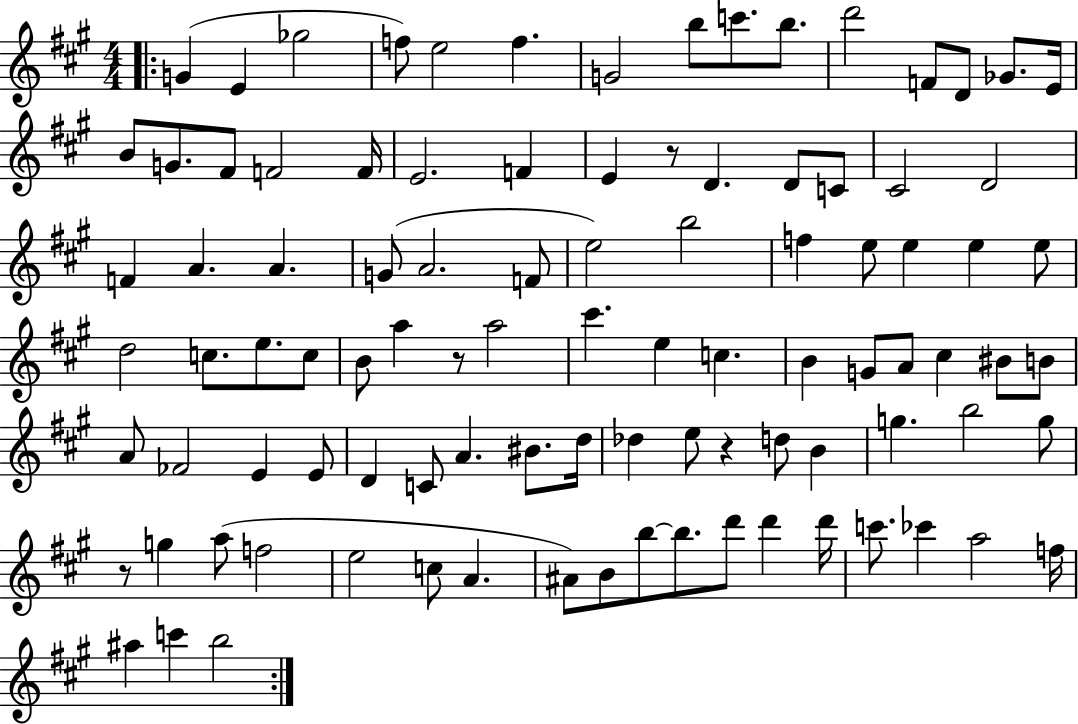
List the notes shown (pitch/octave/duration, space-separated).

G4/q E4/q Gb5/h F5/e E5/h F5/q. G4/h B5/e C6/e. B5/e. D6/h F4/e D4/e Gb4/e. E4/s B4/e G4/e. F#4/e F4/h F4/s E4/h. F4/q E4/q R/e D4/q. D4/e C4/e C#4/h D4/h F4/q A4/q. A4/q. G4/e A4/h. F4/e E5/h B5/h F5/q E5/e E5/q E5/q E5/e D5/h C5/e. E5/e. C5/e B4/e A5/q R/e A5/h C#6/q. E5/q C5/q. B4/q G4/e A4/e C#5/q B#4/e B4/e A4/e Fb4/h E4/q E4/e D4/q C4/e A4/q. B#4/e. D5/s Db5/q E5/e R/q D5/e B4/q G5/q. B5/h G5/e R/e G5/q A5/e F5/h E5/h C5/e A4/q. A#4/e B4/e B5/e B5/e. D6/e D6/q D6/s C6/e. Cb6/q A5/h F5/s A#5/q C6/q B5/h